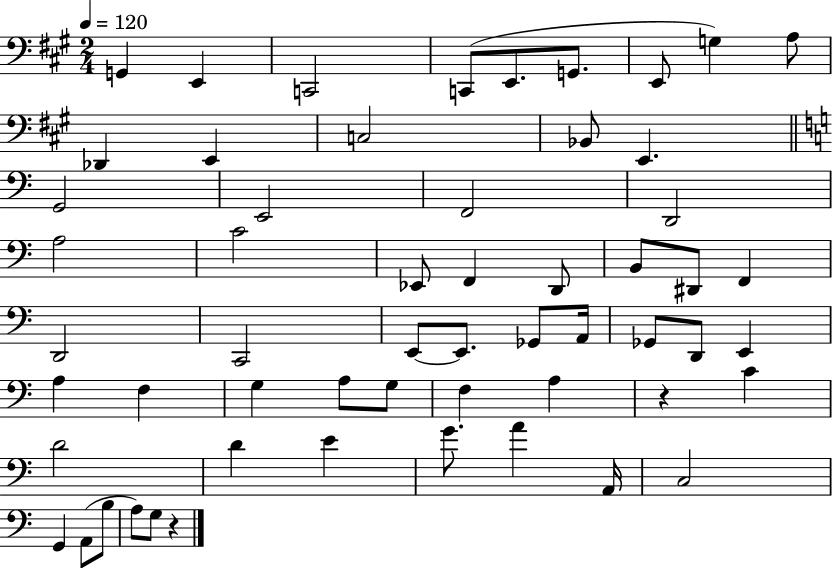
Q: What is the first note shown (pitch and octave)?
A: G2